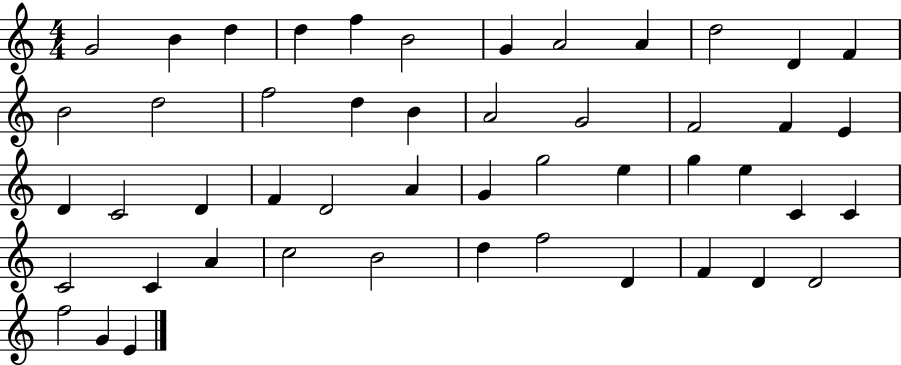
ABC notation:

X:1
T:
M:4/4
L:1/8
K:C
G4 B2 d2 | d2 f2 B4 | G2 A4 A2 | d4 D2 F2 |
B4 d4 | f4 d2 B2 | A4 G4 | F4 F2 E2 |
D2 C4 D2 | F2 D4 A2 | G2 g4 e2 | g2 e2 C2 C2 |
C4 C2 A2 | c4 B4 | d2 f4 D2 | F2 D2 D4 |
f4 G2 E2 |]